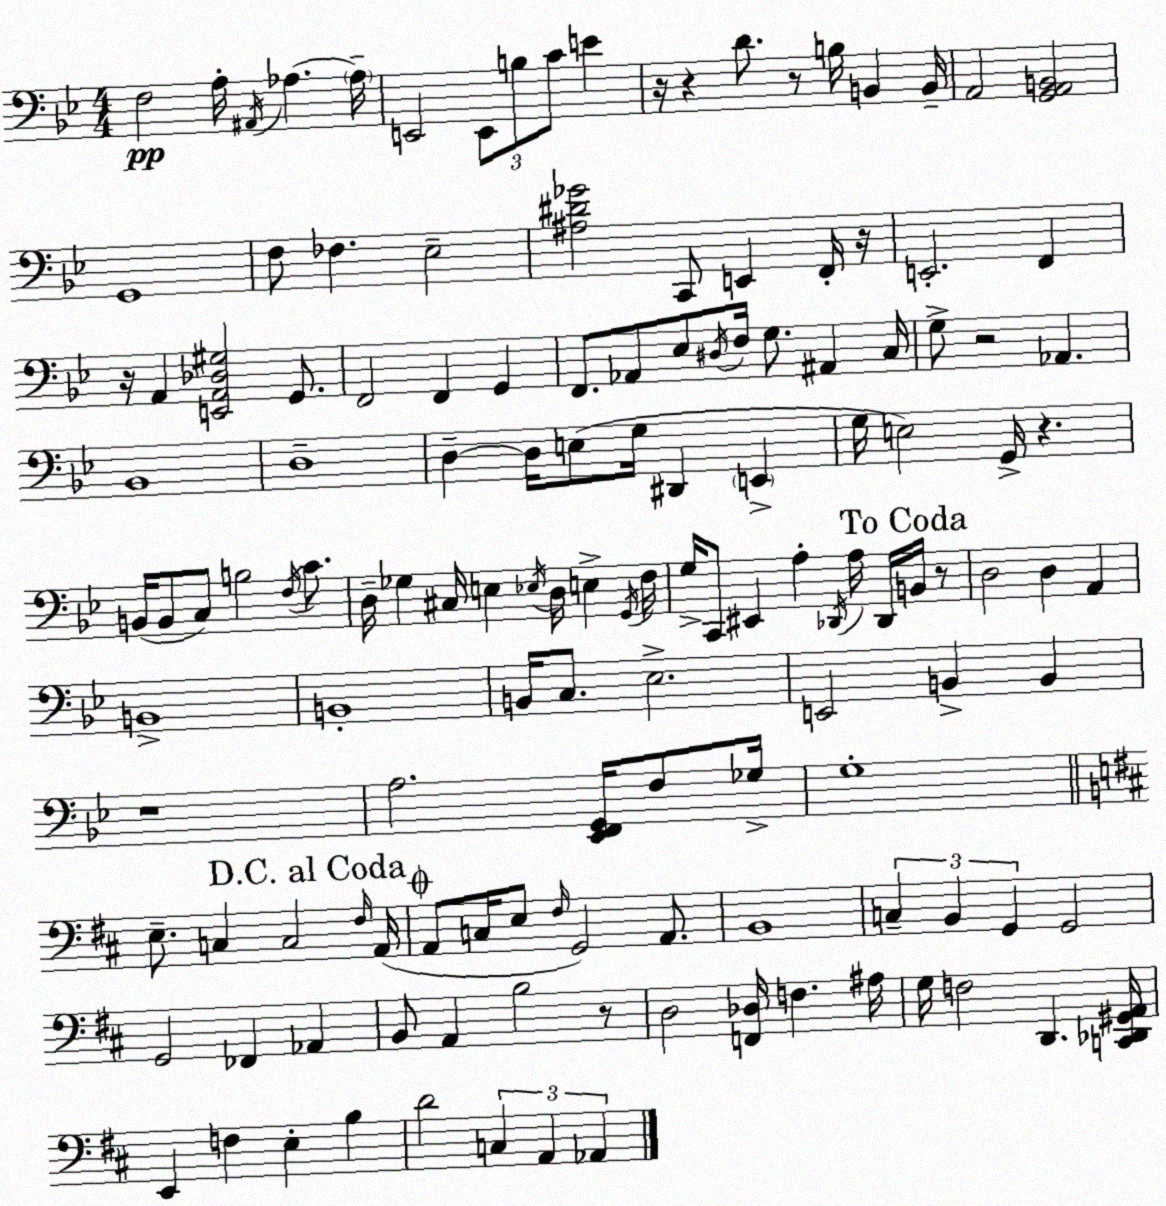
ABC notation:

X:1
T:
M:4/4
L:1/8
K:Bb clef=bass
!pp!F,4 .A,/2 {/^A,,/2} _A,3- !tenuto!_A,/2 | =E,,4 (3=E,, =B, C =E2 | z/2 z2 D3/2 z =B,/2 =B,,2 !tenuto!=B,,/2 | A,,4 [G,,A,,=B,,]4 |
G,,8 | F, _F,3 !tenuto!E,4 | [^A,^D_G]4 C,, =E,,2 .F,,/2 z/2 | .=E,,6 F,,2 |
z/2 A,,2 [=E,,A,,_D,^G,]4 =G,,3/2 | F,,4 F,,2 G,,2 | F,,3/2 _A,, E, {/^D,/2} F,/2 G,3/2 ^A,,2 C,/2 | !accent!G, z4 _A,,3 |
B,,8 | !tenuto!D,8 | !tenuto!D,2- D,/2 (=E, G,/2 ^D,,2 !accent!=E,,2 | G,/2 =E,4) !accent!G,,/2 z3 |
(=B,,/2 =B,, C,) =B,4 {/F,/2} C3/2 | !tenuto!D,/2 _G,2 ^C,/2 =E,2 {/_E,/2} D,/2 !accent!=E,2 {/=G,,/2} F,/2 | !accent!G,/2 C,, ^E,,2 .A,2 {/_D,,/2} A,/2 _D,,/2 =B,,/2 z "^To Coda"| D,4 D,2 A,,2 |
!accent!=B,,8 | .=B,,8 | =B,,/2 C,3/2 !accent!E,6 | =E,,4 !accent!=B,,2 =B,,2 |
z8 | A,6 [E,,F,,G,,]/2 F, !accent!_G,/2 | .G,8 ||
K:Bm clef=bass
!tenuto!E,3/2 =C,2 =C,4 {F,/2} (A,,/2 "^D.C. al Coda"| !coda!A,, =C,/2 E, {F,/2} G,,4) A,,3/2 | B,,8 | (3!tenuto!=C,2 B,,2 G,,2 G,,4 |
G,,4 _F,,2 _A,,2 | B,, A,,2 B,4 z | D,4 [=F,,_D,]/2 =F,3 ^A,/2 | G,/2 =F,4 D,,3 [=C,,_D,,^G,,A,,]/2 |
E,,2 =F,2 .E,2 B,2 | D4 (3=C,2 A,,2 _A,,2 |]